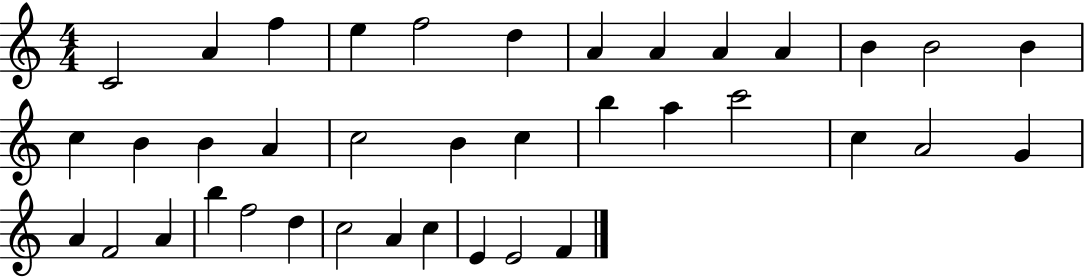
C4/h A4/q F5/q E5/q F5/h D5/q A4/q A4/q A4/q A4/q B4/q B4/h B4/q C5/q B4/q B4/q A4/q C5/h B4/q C5/q B5/q A5/q C6/h C5/q A4/h G4/q A4/q F4/h A4/q B5/q F5/h D5/q C5/h A4/q C5/q E4/q E4/h F4/q